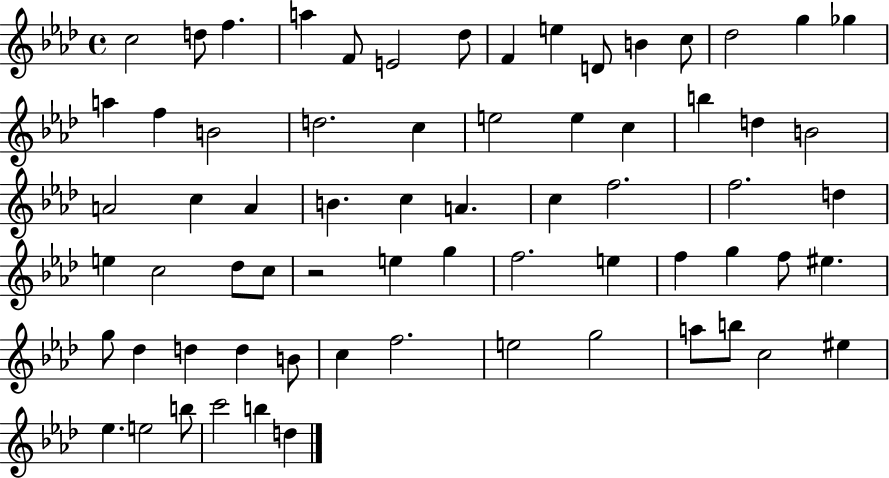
{
  \clef treble
  \time 4/4
  \defaultTimeSignature
  \key aes \major
  c''2 d''8 f''4. | a''4 f'8 e'2 des''8 | f'4 e''4 d'8 b'4 c''8 | des''2 g''4 ges''4 | \break a''4 f''4 b'2 | d''2. c''4 | e''2 e''4 c''4 | b''4 d''4 b'2 | \break a'2 c''4 a'4 | b'4. c''4 a'4. | c''4 f''2. | f''2. d''4 | \break e''4 c''2 des''8 c''8 | r2 e''4 g''4 | f''2. e''4 | f''4 g''4 f''8 eis''4. | \break g''8 des''4 d''4 d''4 b'8 | c''4 f''2. | e''2 g''2 | a''8 b''8 c''2 eis''4 | \break ees''4. e''2 b''8 | c'''2 b''4 d''4 | \bar "|."
}